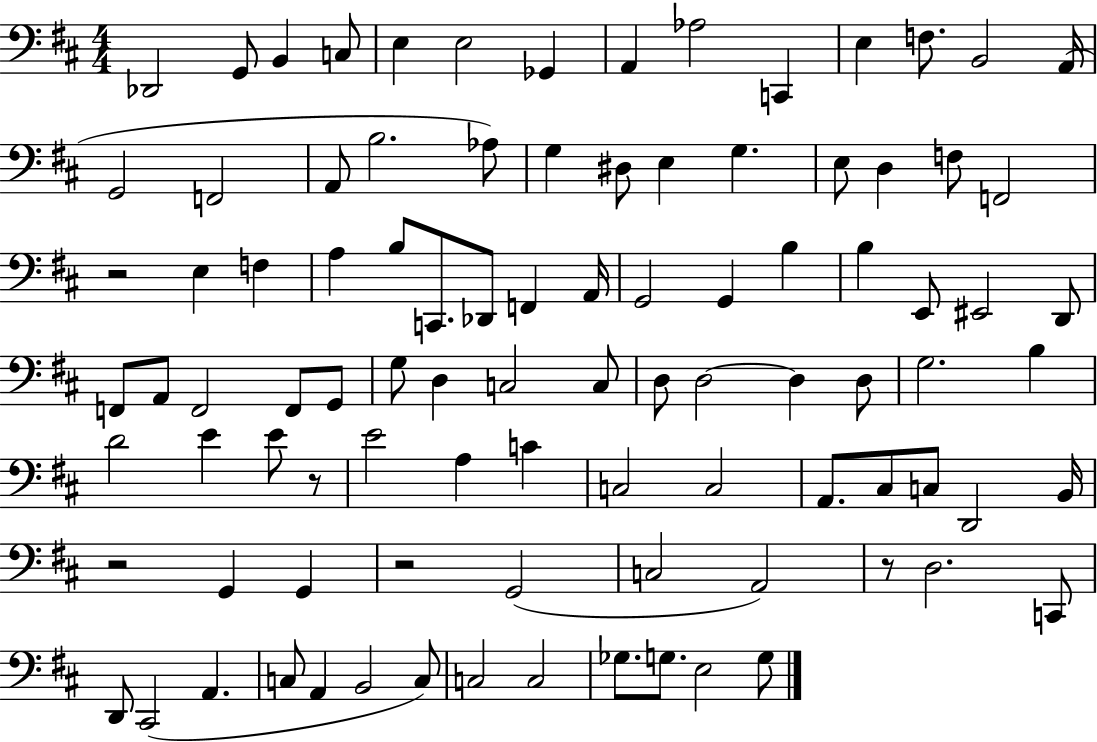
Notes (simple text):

Db2/h G2/e B2/q C3/e E3/q E3/h Gb2/q A2/q Ab3/h C2/q E3/q F3/e. B2/h A2/s G2/h F2/h A2/e B3/h. Ab3/e G3/q D#3/e E3/q G3/q. E3/e D3/q F3/e F2/h R/h E3/q F3/q A3/q B3/e C2/e. Db2/e F2/q A2/s G2/h G2/q B3/q B3/q E2/e E#2/h D2/e F2/e A2/e F2/h F2/e G2/e G3/e D3/q C3/h C3/e D3/e D3/h D3/q D3/e G3/h. B3/q D4/h E4/q E4/e R/e E4/h A3/q C4/q C3/h C3/h A2/e. C#3/e C3/e D2/h B2/s R/h G2/q G2/q R/h G2/h C3/h A2/h R/e D3/h. C2/e D2/e C#2/h A2/q. C3/e A2/q B2/h C3/e C3/h C3/h Gb3/e. G3/e. E3/h G3/e